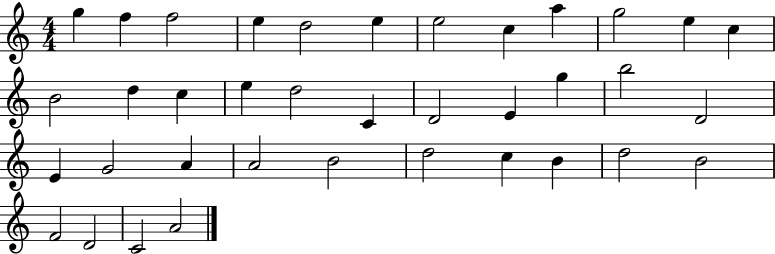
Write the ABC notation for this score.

X:1
T:
M:4/4
L:1/8
K:C
g2 f2 f4 | e2 d4 e2 | e4 c2 a2 | g4 e2 c2 |
B4 d2 c2 | e2 d4 C2 | D4 E2 g2 | b4 D4 |
E2 G4 A2 | A4 B4 | d4 c2 B2 | d4 B4 |
F4 D4 | C4 A4 |]